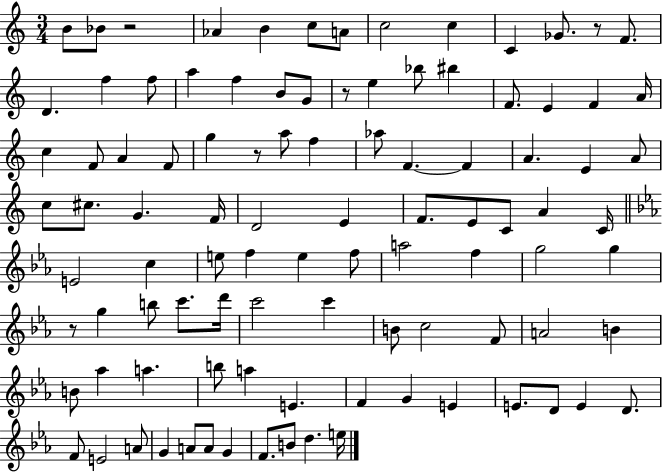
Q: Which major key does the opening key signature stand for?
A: C major